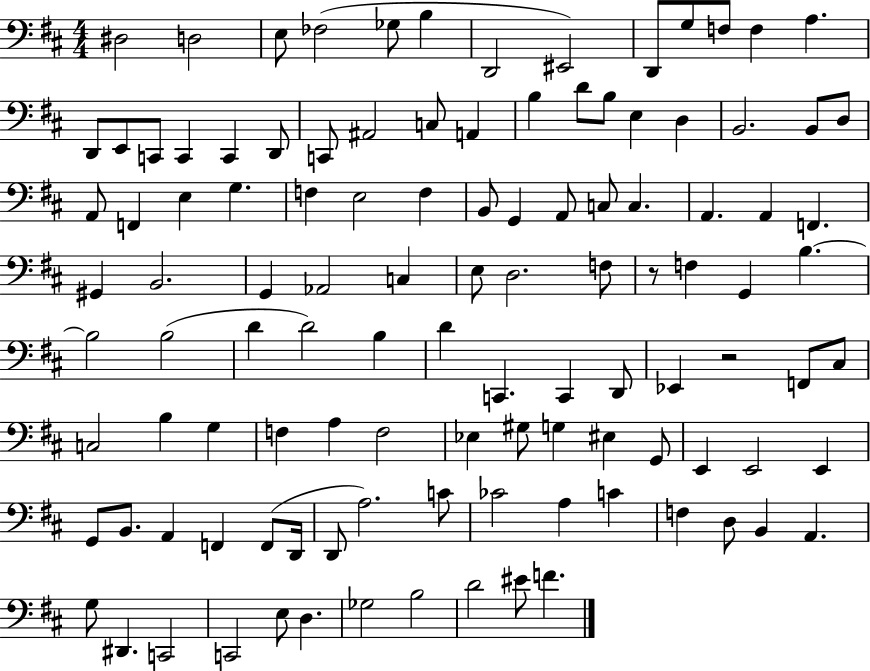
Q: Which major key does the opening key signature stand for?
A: D major